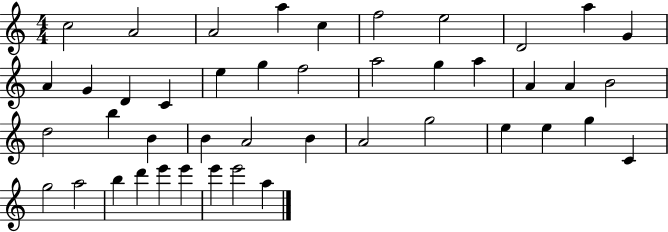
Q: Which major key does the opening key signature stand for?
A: C major